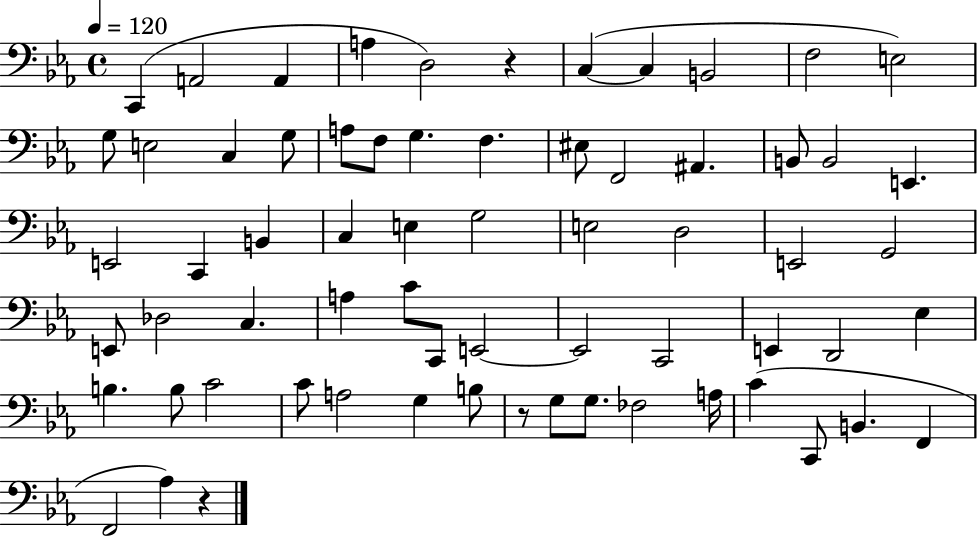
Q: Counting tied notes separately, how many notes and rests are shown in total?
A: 66